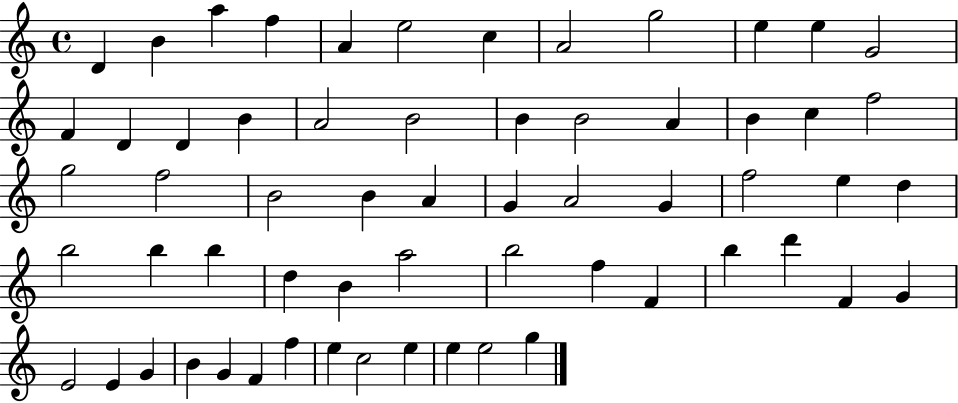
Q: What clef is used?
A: treble